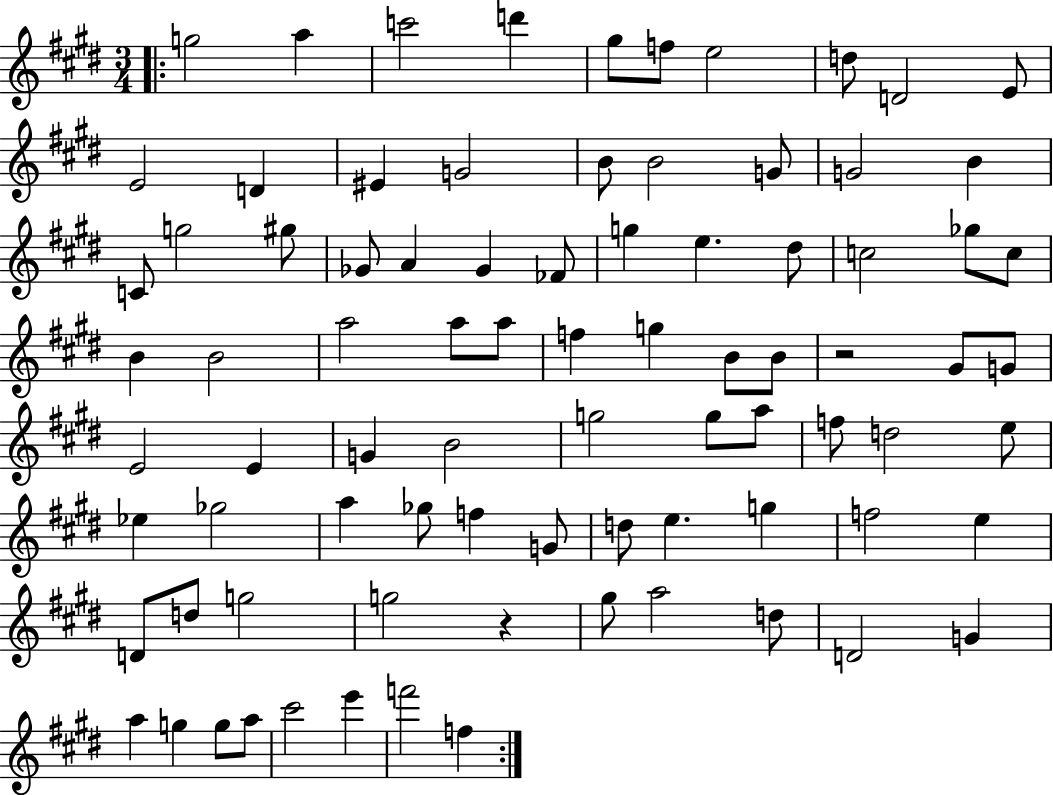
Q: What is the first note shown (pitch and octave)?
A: G5